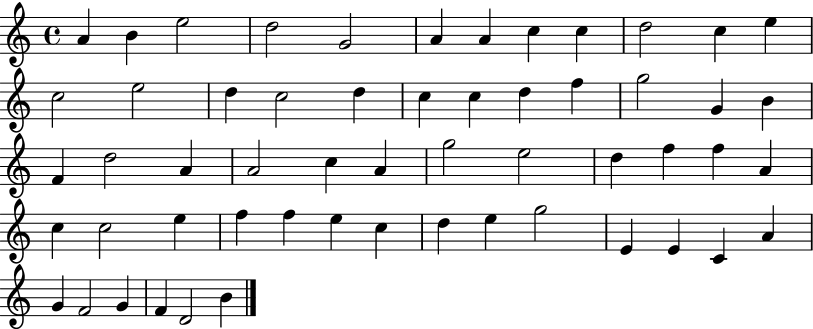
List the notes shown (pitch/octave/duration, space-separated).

A4/q B4/q E5/h D5/h G4/h A4/q A4/q C5/q C5/q D5/h C5/q E5/q C5/h E5/h D5/q C5/h D5/q C5/q C5/q D5/q F5/q G5/h G4/q B4/q F4/q D5/h A4/q A4/h C5/q A4/q G5/h E5/h D5/q F5/q F5/q A4/q C5/q C5/h E5/q F5/q F5/q E5/q C5/q D5/q E5/q G5/h E4/q E4/q C4/q A4/q G4/q F4/h G4/q F4/q D4/h B4/q